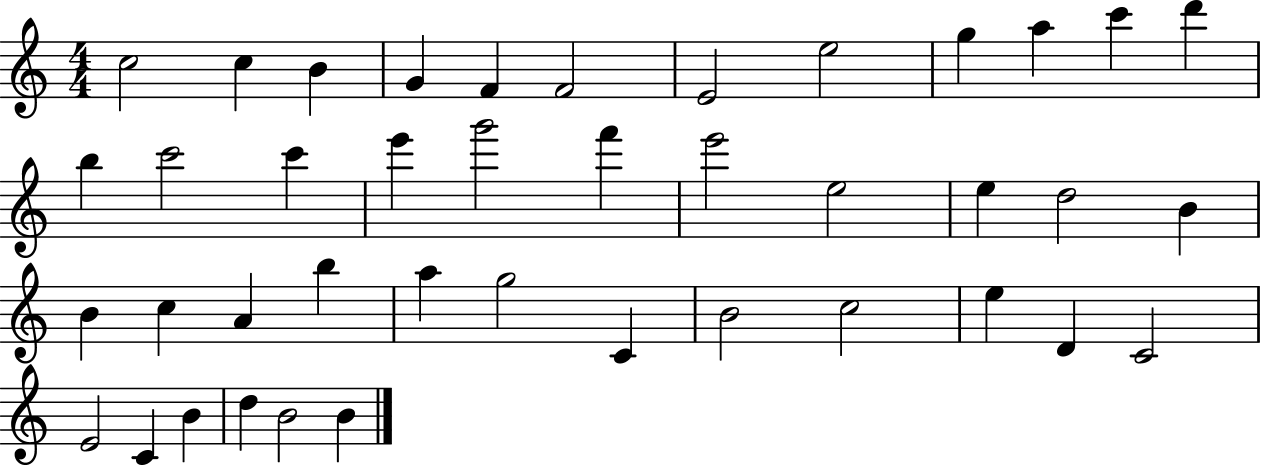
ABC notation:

X:1
T:
M:4/4
L:1/8
K:C
c4 c2 B2 | G2 F2 F4 | E4 e4 | g2 a2 c'2 d'2 |
b2 c'4 c'2 | e'2 g'4 f'2 | e'4 e4 | e2 d4 B2 |
B2 c2 A2 b2 | a2 g4 C2 | B4 c4 | e2 D2 C4 |
E4 C2 B2 | d2 B4 B2 |]